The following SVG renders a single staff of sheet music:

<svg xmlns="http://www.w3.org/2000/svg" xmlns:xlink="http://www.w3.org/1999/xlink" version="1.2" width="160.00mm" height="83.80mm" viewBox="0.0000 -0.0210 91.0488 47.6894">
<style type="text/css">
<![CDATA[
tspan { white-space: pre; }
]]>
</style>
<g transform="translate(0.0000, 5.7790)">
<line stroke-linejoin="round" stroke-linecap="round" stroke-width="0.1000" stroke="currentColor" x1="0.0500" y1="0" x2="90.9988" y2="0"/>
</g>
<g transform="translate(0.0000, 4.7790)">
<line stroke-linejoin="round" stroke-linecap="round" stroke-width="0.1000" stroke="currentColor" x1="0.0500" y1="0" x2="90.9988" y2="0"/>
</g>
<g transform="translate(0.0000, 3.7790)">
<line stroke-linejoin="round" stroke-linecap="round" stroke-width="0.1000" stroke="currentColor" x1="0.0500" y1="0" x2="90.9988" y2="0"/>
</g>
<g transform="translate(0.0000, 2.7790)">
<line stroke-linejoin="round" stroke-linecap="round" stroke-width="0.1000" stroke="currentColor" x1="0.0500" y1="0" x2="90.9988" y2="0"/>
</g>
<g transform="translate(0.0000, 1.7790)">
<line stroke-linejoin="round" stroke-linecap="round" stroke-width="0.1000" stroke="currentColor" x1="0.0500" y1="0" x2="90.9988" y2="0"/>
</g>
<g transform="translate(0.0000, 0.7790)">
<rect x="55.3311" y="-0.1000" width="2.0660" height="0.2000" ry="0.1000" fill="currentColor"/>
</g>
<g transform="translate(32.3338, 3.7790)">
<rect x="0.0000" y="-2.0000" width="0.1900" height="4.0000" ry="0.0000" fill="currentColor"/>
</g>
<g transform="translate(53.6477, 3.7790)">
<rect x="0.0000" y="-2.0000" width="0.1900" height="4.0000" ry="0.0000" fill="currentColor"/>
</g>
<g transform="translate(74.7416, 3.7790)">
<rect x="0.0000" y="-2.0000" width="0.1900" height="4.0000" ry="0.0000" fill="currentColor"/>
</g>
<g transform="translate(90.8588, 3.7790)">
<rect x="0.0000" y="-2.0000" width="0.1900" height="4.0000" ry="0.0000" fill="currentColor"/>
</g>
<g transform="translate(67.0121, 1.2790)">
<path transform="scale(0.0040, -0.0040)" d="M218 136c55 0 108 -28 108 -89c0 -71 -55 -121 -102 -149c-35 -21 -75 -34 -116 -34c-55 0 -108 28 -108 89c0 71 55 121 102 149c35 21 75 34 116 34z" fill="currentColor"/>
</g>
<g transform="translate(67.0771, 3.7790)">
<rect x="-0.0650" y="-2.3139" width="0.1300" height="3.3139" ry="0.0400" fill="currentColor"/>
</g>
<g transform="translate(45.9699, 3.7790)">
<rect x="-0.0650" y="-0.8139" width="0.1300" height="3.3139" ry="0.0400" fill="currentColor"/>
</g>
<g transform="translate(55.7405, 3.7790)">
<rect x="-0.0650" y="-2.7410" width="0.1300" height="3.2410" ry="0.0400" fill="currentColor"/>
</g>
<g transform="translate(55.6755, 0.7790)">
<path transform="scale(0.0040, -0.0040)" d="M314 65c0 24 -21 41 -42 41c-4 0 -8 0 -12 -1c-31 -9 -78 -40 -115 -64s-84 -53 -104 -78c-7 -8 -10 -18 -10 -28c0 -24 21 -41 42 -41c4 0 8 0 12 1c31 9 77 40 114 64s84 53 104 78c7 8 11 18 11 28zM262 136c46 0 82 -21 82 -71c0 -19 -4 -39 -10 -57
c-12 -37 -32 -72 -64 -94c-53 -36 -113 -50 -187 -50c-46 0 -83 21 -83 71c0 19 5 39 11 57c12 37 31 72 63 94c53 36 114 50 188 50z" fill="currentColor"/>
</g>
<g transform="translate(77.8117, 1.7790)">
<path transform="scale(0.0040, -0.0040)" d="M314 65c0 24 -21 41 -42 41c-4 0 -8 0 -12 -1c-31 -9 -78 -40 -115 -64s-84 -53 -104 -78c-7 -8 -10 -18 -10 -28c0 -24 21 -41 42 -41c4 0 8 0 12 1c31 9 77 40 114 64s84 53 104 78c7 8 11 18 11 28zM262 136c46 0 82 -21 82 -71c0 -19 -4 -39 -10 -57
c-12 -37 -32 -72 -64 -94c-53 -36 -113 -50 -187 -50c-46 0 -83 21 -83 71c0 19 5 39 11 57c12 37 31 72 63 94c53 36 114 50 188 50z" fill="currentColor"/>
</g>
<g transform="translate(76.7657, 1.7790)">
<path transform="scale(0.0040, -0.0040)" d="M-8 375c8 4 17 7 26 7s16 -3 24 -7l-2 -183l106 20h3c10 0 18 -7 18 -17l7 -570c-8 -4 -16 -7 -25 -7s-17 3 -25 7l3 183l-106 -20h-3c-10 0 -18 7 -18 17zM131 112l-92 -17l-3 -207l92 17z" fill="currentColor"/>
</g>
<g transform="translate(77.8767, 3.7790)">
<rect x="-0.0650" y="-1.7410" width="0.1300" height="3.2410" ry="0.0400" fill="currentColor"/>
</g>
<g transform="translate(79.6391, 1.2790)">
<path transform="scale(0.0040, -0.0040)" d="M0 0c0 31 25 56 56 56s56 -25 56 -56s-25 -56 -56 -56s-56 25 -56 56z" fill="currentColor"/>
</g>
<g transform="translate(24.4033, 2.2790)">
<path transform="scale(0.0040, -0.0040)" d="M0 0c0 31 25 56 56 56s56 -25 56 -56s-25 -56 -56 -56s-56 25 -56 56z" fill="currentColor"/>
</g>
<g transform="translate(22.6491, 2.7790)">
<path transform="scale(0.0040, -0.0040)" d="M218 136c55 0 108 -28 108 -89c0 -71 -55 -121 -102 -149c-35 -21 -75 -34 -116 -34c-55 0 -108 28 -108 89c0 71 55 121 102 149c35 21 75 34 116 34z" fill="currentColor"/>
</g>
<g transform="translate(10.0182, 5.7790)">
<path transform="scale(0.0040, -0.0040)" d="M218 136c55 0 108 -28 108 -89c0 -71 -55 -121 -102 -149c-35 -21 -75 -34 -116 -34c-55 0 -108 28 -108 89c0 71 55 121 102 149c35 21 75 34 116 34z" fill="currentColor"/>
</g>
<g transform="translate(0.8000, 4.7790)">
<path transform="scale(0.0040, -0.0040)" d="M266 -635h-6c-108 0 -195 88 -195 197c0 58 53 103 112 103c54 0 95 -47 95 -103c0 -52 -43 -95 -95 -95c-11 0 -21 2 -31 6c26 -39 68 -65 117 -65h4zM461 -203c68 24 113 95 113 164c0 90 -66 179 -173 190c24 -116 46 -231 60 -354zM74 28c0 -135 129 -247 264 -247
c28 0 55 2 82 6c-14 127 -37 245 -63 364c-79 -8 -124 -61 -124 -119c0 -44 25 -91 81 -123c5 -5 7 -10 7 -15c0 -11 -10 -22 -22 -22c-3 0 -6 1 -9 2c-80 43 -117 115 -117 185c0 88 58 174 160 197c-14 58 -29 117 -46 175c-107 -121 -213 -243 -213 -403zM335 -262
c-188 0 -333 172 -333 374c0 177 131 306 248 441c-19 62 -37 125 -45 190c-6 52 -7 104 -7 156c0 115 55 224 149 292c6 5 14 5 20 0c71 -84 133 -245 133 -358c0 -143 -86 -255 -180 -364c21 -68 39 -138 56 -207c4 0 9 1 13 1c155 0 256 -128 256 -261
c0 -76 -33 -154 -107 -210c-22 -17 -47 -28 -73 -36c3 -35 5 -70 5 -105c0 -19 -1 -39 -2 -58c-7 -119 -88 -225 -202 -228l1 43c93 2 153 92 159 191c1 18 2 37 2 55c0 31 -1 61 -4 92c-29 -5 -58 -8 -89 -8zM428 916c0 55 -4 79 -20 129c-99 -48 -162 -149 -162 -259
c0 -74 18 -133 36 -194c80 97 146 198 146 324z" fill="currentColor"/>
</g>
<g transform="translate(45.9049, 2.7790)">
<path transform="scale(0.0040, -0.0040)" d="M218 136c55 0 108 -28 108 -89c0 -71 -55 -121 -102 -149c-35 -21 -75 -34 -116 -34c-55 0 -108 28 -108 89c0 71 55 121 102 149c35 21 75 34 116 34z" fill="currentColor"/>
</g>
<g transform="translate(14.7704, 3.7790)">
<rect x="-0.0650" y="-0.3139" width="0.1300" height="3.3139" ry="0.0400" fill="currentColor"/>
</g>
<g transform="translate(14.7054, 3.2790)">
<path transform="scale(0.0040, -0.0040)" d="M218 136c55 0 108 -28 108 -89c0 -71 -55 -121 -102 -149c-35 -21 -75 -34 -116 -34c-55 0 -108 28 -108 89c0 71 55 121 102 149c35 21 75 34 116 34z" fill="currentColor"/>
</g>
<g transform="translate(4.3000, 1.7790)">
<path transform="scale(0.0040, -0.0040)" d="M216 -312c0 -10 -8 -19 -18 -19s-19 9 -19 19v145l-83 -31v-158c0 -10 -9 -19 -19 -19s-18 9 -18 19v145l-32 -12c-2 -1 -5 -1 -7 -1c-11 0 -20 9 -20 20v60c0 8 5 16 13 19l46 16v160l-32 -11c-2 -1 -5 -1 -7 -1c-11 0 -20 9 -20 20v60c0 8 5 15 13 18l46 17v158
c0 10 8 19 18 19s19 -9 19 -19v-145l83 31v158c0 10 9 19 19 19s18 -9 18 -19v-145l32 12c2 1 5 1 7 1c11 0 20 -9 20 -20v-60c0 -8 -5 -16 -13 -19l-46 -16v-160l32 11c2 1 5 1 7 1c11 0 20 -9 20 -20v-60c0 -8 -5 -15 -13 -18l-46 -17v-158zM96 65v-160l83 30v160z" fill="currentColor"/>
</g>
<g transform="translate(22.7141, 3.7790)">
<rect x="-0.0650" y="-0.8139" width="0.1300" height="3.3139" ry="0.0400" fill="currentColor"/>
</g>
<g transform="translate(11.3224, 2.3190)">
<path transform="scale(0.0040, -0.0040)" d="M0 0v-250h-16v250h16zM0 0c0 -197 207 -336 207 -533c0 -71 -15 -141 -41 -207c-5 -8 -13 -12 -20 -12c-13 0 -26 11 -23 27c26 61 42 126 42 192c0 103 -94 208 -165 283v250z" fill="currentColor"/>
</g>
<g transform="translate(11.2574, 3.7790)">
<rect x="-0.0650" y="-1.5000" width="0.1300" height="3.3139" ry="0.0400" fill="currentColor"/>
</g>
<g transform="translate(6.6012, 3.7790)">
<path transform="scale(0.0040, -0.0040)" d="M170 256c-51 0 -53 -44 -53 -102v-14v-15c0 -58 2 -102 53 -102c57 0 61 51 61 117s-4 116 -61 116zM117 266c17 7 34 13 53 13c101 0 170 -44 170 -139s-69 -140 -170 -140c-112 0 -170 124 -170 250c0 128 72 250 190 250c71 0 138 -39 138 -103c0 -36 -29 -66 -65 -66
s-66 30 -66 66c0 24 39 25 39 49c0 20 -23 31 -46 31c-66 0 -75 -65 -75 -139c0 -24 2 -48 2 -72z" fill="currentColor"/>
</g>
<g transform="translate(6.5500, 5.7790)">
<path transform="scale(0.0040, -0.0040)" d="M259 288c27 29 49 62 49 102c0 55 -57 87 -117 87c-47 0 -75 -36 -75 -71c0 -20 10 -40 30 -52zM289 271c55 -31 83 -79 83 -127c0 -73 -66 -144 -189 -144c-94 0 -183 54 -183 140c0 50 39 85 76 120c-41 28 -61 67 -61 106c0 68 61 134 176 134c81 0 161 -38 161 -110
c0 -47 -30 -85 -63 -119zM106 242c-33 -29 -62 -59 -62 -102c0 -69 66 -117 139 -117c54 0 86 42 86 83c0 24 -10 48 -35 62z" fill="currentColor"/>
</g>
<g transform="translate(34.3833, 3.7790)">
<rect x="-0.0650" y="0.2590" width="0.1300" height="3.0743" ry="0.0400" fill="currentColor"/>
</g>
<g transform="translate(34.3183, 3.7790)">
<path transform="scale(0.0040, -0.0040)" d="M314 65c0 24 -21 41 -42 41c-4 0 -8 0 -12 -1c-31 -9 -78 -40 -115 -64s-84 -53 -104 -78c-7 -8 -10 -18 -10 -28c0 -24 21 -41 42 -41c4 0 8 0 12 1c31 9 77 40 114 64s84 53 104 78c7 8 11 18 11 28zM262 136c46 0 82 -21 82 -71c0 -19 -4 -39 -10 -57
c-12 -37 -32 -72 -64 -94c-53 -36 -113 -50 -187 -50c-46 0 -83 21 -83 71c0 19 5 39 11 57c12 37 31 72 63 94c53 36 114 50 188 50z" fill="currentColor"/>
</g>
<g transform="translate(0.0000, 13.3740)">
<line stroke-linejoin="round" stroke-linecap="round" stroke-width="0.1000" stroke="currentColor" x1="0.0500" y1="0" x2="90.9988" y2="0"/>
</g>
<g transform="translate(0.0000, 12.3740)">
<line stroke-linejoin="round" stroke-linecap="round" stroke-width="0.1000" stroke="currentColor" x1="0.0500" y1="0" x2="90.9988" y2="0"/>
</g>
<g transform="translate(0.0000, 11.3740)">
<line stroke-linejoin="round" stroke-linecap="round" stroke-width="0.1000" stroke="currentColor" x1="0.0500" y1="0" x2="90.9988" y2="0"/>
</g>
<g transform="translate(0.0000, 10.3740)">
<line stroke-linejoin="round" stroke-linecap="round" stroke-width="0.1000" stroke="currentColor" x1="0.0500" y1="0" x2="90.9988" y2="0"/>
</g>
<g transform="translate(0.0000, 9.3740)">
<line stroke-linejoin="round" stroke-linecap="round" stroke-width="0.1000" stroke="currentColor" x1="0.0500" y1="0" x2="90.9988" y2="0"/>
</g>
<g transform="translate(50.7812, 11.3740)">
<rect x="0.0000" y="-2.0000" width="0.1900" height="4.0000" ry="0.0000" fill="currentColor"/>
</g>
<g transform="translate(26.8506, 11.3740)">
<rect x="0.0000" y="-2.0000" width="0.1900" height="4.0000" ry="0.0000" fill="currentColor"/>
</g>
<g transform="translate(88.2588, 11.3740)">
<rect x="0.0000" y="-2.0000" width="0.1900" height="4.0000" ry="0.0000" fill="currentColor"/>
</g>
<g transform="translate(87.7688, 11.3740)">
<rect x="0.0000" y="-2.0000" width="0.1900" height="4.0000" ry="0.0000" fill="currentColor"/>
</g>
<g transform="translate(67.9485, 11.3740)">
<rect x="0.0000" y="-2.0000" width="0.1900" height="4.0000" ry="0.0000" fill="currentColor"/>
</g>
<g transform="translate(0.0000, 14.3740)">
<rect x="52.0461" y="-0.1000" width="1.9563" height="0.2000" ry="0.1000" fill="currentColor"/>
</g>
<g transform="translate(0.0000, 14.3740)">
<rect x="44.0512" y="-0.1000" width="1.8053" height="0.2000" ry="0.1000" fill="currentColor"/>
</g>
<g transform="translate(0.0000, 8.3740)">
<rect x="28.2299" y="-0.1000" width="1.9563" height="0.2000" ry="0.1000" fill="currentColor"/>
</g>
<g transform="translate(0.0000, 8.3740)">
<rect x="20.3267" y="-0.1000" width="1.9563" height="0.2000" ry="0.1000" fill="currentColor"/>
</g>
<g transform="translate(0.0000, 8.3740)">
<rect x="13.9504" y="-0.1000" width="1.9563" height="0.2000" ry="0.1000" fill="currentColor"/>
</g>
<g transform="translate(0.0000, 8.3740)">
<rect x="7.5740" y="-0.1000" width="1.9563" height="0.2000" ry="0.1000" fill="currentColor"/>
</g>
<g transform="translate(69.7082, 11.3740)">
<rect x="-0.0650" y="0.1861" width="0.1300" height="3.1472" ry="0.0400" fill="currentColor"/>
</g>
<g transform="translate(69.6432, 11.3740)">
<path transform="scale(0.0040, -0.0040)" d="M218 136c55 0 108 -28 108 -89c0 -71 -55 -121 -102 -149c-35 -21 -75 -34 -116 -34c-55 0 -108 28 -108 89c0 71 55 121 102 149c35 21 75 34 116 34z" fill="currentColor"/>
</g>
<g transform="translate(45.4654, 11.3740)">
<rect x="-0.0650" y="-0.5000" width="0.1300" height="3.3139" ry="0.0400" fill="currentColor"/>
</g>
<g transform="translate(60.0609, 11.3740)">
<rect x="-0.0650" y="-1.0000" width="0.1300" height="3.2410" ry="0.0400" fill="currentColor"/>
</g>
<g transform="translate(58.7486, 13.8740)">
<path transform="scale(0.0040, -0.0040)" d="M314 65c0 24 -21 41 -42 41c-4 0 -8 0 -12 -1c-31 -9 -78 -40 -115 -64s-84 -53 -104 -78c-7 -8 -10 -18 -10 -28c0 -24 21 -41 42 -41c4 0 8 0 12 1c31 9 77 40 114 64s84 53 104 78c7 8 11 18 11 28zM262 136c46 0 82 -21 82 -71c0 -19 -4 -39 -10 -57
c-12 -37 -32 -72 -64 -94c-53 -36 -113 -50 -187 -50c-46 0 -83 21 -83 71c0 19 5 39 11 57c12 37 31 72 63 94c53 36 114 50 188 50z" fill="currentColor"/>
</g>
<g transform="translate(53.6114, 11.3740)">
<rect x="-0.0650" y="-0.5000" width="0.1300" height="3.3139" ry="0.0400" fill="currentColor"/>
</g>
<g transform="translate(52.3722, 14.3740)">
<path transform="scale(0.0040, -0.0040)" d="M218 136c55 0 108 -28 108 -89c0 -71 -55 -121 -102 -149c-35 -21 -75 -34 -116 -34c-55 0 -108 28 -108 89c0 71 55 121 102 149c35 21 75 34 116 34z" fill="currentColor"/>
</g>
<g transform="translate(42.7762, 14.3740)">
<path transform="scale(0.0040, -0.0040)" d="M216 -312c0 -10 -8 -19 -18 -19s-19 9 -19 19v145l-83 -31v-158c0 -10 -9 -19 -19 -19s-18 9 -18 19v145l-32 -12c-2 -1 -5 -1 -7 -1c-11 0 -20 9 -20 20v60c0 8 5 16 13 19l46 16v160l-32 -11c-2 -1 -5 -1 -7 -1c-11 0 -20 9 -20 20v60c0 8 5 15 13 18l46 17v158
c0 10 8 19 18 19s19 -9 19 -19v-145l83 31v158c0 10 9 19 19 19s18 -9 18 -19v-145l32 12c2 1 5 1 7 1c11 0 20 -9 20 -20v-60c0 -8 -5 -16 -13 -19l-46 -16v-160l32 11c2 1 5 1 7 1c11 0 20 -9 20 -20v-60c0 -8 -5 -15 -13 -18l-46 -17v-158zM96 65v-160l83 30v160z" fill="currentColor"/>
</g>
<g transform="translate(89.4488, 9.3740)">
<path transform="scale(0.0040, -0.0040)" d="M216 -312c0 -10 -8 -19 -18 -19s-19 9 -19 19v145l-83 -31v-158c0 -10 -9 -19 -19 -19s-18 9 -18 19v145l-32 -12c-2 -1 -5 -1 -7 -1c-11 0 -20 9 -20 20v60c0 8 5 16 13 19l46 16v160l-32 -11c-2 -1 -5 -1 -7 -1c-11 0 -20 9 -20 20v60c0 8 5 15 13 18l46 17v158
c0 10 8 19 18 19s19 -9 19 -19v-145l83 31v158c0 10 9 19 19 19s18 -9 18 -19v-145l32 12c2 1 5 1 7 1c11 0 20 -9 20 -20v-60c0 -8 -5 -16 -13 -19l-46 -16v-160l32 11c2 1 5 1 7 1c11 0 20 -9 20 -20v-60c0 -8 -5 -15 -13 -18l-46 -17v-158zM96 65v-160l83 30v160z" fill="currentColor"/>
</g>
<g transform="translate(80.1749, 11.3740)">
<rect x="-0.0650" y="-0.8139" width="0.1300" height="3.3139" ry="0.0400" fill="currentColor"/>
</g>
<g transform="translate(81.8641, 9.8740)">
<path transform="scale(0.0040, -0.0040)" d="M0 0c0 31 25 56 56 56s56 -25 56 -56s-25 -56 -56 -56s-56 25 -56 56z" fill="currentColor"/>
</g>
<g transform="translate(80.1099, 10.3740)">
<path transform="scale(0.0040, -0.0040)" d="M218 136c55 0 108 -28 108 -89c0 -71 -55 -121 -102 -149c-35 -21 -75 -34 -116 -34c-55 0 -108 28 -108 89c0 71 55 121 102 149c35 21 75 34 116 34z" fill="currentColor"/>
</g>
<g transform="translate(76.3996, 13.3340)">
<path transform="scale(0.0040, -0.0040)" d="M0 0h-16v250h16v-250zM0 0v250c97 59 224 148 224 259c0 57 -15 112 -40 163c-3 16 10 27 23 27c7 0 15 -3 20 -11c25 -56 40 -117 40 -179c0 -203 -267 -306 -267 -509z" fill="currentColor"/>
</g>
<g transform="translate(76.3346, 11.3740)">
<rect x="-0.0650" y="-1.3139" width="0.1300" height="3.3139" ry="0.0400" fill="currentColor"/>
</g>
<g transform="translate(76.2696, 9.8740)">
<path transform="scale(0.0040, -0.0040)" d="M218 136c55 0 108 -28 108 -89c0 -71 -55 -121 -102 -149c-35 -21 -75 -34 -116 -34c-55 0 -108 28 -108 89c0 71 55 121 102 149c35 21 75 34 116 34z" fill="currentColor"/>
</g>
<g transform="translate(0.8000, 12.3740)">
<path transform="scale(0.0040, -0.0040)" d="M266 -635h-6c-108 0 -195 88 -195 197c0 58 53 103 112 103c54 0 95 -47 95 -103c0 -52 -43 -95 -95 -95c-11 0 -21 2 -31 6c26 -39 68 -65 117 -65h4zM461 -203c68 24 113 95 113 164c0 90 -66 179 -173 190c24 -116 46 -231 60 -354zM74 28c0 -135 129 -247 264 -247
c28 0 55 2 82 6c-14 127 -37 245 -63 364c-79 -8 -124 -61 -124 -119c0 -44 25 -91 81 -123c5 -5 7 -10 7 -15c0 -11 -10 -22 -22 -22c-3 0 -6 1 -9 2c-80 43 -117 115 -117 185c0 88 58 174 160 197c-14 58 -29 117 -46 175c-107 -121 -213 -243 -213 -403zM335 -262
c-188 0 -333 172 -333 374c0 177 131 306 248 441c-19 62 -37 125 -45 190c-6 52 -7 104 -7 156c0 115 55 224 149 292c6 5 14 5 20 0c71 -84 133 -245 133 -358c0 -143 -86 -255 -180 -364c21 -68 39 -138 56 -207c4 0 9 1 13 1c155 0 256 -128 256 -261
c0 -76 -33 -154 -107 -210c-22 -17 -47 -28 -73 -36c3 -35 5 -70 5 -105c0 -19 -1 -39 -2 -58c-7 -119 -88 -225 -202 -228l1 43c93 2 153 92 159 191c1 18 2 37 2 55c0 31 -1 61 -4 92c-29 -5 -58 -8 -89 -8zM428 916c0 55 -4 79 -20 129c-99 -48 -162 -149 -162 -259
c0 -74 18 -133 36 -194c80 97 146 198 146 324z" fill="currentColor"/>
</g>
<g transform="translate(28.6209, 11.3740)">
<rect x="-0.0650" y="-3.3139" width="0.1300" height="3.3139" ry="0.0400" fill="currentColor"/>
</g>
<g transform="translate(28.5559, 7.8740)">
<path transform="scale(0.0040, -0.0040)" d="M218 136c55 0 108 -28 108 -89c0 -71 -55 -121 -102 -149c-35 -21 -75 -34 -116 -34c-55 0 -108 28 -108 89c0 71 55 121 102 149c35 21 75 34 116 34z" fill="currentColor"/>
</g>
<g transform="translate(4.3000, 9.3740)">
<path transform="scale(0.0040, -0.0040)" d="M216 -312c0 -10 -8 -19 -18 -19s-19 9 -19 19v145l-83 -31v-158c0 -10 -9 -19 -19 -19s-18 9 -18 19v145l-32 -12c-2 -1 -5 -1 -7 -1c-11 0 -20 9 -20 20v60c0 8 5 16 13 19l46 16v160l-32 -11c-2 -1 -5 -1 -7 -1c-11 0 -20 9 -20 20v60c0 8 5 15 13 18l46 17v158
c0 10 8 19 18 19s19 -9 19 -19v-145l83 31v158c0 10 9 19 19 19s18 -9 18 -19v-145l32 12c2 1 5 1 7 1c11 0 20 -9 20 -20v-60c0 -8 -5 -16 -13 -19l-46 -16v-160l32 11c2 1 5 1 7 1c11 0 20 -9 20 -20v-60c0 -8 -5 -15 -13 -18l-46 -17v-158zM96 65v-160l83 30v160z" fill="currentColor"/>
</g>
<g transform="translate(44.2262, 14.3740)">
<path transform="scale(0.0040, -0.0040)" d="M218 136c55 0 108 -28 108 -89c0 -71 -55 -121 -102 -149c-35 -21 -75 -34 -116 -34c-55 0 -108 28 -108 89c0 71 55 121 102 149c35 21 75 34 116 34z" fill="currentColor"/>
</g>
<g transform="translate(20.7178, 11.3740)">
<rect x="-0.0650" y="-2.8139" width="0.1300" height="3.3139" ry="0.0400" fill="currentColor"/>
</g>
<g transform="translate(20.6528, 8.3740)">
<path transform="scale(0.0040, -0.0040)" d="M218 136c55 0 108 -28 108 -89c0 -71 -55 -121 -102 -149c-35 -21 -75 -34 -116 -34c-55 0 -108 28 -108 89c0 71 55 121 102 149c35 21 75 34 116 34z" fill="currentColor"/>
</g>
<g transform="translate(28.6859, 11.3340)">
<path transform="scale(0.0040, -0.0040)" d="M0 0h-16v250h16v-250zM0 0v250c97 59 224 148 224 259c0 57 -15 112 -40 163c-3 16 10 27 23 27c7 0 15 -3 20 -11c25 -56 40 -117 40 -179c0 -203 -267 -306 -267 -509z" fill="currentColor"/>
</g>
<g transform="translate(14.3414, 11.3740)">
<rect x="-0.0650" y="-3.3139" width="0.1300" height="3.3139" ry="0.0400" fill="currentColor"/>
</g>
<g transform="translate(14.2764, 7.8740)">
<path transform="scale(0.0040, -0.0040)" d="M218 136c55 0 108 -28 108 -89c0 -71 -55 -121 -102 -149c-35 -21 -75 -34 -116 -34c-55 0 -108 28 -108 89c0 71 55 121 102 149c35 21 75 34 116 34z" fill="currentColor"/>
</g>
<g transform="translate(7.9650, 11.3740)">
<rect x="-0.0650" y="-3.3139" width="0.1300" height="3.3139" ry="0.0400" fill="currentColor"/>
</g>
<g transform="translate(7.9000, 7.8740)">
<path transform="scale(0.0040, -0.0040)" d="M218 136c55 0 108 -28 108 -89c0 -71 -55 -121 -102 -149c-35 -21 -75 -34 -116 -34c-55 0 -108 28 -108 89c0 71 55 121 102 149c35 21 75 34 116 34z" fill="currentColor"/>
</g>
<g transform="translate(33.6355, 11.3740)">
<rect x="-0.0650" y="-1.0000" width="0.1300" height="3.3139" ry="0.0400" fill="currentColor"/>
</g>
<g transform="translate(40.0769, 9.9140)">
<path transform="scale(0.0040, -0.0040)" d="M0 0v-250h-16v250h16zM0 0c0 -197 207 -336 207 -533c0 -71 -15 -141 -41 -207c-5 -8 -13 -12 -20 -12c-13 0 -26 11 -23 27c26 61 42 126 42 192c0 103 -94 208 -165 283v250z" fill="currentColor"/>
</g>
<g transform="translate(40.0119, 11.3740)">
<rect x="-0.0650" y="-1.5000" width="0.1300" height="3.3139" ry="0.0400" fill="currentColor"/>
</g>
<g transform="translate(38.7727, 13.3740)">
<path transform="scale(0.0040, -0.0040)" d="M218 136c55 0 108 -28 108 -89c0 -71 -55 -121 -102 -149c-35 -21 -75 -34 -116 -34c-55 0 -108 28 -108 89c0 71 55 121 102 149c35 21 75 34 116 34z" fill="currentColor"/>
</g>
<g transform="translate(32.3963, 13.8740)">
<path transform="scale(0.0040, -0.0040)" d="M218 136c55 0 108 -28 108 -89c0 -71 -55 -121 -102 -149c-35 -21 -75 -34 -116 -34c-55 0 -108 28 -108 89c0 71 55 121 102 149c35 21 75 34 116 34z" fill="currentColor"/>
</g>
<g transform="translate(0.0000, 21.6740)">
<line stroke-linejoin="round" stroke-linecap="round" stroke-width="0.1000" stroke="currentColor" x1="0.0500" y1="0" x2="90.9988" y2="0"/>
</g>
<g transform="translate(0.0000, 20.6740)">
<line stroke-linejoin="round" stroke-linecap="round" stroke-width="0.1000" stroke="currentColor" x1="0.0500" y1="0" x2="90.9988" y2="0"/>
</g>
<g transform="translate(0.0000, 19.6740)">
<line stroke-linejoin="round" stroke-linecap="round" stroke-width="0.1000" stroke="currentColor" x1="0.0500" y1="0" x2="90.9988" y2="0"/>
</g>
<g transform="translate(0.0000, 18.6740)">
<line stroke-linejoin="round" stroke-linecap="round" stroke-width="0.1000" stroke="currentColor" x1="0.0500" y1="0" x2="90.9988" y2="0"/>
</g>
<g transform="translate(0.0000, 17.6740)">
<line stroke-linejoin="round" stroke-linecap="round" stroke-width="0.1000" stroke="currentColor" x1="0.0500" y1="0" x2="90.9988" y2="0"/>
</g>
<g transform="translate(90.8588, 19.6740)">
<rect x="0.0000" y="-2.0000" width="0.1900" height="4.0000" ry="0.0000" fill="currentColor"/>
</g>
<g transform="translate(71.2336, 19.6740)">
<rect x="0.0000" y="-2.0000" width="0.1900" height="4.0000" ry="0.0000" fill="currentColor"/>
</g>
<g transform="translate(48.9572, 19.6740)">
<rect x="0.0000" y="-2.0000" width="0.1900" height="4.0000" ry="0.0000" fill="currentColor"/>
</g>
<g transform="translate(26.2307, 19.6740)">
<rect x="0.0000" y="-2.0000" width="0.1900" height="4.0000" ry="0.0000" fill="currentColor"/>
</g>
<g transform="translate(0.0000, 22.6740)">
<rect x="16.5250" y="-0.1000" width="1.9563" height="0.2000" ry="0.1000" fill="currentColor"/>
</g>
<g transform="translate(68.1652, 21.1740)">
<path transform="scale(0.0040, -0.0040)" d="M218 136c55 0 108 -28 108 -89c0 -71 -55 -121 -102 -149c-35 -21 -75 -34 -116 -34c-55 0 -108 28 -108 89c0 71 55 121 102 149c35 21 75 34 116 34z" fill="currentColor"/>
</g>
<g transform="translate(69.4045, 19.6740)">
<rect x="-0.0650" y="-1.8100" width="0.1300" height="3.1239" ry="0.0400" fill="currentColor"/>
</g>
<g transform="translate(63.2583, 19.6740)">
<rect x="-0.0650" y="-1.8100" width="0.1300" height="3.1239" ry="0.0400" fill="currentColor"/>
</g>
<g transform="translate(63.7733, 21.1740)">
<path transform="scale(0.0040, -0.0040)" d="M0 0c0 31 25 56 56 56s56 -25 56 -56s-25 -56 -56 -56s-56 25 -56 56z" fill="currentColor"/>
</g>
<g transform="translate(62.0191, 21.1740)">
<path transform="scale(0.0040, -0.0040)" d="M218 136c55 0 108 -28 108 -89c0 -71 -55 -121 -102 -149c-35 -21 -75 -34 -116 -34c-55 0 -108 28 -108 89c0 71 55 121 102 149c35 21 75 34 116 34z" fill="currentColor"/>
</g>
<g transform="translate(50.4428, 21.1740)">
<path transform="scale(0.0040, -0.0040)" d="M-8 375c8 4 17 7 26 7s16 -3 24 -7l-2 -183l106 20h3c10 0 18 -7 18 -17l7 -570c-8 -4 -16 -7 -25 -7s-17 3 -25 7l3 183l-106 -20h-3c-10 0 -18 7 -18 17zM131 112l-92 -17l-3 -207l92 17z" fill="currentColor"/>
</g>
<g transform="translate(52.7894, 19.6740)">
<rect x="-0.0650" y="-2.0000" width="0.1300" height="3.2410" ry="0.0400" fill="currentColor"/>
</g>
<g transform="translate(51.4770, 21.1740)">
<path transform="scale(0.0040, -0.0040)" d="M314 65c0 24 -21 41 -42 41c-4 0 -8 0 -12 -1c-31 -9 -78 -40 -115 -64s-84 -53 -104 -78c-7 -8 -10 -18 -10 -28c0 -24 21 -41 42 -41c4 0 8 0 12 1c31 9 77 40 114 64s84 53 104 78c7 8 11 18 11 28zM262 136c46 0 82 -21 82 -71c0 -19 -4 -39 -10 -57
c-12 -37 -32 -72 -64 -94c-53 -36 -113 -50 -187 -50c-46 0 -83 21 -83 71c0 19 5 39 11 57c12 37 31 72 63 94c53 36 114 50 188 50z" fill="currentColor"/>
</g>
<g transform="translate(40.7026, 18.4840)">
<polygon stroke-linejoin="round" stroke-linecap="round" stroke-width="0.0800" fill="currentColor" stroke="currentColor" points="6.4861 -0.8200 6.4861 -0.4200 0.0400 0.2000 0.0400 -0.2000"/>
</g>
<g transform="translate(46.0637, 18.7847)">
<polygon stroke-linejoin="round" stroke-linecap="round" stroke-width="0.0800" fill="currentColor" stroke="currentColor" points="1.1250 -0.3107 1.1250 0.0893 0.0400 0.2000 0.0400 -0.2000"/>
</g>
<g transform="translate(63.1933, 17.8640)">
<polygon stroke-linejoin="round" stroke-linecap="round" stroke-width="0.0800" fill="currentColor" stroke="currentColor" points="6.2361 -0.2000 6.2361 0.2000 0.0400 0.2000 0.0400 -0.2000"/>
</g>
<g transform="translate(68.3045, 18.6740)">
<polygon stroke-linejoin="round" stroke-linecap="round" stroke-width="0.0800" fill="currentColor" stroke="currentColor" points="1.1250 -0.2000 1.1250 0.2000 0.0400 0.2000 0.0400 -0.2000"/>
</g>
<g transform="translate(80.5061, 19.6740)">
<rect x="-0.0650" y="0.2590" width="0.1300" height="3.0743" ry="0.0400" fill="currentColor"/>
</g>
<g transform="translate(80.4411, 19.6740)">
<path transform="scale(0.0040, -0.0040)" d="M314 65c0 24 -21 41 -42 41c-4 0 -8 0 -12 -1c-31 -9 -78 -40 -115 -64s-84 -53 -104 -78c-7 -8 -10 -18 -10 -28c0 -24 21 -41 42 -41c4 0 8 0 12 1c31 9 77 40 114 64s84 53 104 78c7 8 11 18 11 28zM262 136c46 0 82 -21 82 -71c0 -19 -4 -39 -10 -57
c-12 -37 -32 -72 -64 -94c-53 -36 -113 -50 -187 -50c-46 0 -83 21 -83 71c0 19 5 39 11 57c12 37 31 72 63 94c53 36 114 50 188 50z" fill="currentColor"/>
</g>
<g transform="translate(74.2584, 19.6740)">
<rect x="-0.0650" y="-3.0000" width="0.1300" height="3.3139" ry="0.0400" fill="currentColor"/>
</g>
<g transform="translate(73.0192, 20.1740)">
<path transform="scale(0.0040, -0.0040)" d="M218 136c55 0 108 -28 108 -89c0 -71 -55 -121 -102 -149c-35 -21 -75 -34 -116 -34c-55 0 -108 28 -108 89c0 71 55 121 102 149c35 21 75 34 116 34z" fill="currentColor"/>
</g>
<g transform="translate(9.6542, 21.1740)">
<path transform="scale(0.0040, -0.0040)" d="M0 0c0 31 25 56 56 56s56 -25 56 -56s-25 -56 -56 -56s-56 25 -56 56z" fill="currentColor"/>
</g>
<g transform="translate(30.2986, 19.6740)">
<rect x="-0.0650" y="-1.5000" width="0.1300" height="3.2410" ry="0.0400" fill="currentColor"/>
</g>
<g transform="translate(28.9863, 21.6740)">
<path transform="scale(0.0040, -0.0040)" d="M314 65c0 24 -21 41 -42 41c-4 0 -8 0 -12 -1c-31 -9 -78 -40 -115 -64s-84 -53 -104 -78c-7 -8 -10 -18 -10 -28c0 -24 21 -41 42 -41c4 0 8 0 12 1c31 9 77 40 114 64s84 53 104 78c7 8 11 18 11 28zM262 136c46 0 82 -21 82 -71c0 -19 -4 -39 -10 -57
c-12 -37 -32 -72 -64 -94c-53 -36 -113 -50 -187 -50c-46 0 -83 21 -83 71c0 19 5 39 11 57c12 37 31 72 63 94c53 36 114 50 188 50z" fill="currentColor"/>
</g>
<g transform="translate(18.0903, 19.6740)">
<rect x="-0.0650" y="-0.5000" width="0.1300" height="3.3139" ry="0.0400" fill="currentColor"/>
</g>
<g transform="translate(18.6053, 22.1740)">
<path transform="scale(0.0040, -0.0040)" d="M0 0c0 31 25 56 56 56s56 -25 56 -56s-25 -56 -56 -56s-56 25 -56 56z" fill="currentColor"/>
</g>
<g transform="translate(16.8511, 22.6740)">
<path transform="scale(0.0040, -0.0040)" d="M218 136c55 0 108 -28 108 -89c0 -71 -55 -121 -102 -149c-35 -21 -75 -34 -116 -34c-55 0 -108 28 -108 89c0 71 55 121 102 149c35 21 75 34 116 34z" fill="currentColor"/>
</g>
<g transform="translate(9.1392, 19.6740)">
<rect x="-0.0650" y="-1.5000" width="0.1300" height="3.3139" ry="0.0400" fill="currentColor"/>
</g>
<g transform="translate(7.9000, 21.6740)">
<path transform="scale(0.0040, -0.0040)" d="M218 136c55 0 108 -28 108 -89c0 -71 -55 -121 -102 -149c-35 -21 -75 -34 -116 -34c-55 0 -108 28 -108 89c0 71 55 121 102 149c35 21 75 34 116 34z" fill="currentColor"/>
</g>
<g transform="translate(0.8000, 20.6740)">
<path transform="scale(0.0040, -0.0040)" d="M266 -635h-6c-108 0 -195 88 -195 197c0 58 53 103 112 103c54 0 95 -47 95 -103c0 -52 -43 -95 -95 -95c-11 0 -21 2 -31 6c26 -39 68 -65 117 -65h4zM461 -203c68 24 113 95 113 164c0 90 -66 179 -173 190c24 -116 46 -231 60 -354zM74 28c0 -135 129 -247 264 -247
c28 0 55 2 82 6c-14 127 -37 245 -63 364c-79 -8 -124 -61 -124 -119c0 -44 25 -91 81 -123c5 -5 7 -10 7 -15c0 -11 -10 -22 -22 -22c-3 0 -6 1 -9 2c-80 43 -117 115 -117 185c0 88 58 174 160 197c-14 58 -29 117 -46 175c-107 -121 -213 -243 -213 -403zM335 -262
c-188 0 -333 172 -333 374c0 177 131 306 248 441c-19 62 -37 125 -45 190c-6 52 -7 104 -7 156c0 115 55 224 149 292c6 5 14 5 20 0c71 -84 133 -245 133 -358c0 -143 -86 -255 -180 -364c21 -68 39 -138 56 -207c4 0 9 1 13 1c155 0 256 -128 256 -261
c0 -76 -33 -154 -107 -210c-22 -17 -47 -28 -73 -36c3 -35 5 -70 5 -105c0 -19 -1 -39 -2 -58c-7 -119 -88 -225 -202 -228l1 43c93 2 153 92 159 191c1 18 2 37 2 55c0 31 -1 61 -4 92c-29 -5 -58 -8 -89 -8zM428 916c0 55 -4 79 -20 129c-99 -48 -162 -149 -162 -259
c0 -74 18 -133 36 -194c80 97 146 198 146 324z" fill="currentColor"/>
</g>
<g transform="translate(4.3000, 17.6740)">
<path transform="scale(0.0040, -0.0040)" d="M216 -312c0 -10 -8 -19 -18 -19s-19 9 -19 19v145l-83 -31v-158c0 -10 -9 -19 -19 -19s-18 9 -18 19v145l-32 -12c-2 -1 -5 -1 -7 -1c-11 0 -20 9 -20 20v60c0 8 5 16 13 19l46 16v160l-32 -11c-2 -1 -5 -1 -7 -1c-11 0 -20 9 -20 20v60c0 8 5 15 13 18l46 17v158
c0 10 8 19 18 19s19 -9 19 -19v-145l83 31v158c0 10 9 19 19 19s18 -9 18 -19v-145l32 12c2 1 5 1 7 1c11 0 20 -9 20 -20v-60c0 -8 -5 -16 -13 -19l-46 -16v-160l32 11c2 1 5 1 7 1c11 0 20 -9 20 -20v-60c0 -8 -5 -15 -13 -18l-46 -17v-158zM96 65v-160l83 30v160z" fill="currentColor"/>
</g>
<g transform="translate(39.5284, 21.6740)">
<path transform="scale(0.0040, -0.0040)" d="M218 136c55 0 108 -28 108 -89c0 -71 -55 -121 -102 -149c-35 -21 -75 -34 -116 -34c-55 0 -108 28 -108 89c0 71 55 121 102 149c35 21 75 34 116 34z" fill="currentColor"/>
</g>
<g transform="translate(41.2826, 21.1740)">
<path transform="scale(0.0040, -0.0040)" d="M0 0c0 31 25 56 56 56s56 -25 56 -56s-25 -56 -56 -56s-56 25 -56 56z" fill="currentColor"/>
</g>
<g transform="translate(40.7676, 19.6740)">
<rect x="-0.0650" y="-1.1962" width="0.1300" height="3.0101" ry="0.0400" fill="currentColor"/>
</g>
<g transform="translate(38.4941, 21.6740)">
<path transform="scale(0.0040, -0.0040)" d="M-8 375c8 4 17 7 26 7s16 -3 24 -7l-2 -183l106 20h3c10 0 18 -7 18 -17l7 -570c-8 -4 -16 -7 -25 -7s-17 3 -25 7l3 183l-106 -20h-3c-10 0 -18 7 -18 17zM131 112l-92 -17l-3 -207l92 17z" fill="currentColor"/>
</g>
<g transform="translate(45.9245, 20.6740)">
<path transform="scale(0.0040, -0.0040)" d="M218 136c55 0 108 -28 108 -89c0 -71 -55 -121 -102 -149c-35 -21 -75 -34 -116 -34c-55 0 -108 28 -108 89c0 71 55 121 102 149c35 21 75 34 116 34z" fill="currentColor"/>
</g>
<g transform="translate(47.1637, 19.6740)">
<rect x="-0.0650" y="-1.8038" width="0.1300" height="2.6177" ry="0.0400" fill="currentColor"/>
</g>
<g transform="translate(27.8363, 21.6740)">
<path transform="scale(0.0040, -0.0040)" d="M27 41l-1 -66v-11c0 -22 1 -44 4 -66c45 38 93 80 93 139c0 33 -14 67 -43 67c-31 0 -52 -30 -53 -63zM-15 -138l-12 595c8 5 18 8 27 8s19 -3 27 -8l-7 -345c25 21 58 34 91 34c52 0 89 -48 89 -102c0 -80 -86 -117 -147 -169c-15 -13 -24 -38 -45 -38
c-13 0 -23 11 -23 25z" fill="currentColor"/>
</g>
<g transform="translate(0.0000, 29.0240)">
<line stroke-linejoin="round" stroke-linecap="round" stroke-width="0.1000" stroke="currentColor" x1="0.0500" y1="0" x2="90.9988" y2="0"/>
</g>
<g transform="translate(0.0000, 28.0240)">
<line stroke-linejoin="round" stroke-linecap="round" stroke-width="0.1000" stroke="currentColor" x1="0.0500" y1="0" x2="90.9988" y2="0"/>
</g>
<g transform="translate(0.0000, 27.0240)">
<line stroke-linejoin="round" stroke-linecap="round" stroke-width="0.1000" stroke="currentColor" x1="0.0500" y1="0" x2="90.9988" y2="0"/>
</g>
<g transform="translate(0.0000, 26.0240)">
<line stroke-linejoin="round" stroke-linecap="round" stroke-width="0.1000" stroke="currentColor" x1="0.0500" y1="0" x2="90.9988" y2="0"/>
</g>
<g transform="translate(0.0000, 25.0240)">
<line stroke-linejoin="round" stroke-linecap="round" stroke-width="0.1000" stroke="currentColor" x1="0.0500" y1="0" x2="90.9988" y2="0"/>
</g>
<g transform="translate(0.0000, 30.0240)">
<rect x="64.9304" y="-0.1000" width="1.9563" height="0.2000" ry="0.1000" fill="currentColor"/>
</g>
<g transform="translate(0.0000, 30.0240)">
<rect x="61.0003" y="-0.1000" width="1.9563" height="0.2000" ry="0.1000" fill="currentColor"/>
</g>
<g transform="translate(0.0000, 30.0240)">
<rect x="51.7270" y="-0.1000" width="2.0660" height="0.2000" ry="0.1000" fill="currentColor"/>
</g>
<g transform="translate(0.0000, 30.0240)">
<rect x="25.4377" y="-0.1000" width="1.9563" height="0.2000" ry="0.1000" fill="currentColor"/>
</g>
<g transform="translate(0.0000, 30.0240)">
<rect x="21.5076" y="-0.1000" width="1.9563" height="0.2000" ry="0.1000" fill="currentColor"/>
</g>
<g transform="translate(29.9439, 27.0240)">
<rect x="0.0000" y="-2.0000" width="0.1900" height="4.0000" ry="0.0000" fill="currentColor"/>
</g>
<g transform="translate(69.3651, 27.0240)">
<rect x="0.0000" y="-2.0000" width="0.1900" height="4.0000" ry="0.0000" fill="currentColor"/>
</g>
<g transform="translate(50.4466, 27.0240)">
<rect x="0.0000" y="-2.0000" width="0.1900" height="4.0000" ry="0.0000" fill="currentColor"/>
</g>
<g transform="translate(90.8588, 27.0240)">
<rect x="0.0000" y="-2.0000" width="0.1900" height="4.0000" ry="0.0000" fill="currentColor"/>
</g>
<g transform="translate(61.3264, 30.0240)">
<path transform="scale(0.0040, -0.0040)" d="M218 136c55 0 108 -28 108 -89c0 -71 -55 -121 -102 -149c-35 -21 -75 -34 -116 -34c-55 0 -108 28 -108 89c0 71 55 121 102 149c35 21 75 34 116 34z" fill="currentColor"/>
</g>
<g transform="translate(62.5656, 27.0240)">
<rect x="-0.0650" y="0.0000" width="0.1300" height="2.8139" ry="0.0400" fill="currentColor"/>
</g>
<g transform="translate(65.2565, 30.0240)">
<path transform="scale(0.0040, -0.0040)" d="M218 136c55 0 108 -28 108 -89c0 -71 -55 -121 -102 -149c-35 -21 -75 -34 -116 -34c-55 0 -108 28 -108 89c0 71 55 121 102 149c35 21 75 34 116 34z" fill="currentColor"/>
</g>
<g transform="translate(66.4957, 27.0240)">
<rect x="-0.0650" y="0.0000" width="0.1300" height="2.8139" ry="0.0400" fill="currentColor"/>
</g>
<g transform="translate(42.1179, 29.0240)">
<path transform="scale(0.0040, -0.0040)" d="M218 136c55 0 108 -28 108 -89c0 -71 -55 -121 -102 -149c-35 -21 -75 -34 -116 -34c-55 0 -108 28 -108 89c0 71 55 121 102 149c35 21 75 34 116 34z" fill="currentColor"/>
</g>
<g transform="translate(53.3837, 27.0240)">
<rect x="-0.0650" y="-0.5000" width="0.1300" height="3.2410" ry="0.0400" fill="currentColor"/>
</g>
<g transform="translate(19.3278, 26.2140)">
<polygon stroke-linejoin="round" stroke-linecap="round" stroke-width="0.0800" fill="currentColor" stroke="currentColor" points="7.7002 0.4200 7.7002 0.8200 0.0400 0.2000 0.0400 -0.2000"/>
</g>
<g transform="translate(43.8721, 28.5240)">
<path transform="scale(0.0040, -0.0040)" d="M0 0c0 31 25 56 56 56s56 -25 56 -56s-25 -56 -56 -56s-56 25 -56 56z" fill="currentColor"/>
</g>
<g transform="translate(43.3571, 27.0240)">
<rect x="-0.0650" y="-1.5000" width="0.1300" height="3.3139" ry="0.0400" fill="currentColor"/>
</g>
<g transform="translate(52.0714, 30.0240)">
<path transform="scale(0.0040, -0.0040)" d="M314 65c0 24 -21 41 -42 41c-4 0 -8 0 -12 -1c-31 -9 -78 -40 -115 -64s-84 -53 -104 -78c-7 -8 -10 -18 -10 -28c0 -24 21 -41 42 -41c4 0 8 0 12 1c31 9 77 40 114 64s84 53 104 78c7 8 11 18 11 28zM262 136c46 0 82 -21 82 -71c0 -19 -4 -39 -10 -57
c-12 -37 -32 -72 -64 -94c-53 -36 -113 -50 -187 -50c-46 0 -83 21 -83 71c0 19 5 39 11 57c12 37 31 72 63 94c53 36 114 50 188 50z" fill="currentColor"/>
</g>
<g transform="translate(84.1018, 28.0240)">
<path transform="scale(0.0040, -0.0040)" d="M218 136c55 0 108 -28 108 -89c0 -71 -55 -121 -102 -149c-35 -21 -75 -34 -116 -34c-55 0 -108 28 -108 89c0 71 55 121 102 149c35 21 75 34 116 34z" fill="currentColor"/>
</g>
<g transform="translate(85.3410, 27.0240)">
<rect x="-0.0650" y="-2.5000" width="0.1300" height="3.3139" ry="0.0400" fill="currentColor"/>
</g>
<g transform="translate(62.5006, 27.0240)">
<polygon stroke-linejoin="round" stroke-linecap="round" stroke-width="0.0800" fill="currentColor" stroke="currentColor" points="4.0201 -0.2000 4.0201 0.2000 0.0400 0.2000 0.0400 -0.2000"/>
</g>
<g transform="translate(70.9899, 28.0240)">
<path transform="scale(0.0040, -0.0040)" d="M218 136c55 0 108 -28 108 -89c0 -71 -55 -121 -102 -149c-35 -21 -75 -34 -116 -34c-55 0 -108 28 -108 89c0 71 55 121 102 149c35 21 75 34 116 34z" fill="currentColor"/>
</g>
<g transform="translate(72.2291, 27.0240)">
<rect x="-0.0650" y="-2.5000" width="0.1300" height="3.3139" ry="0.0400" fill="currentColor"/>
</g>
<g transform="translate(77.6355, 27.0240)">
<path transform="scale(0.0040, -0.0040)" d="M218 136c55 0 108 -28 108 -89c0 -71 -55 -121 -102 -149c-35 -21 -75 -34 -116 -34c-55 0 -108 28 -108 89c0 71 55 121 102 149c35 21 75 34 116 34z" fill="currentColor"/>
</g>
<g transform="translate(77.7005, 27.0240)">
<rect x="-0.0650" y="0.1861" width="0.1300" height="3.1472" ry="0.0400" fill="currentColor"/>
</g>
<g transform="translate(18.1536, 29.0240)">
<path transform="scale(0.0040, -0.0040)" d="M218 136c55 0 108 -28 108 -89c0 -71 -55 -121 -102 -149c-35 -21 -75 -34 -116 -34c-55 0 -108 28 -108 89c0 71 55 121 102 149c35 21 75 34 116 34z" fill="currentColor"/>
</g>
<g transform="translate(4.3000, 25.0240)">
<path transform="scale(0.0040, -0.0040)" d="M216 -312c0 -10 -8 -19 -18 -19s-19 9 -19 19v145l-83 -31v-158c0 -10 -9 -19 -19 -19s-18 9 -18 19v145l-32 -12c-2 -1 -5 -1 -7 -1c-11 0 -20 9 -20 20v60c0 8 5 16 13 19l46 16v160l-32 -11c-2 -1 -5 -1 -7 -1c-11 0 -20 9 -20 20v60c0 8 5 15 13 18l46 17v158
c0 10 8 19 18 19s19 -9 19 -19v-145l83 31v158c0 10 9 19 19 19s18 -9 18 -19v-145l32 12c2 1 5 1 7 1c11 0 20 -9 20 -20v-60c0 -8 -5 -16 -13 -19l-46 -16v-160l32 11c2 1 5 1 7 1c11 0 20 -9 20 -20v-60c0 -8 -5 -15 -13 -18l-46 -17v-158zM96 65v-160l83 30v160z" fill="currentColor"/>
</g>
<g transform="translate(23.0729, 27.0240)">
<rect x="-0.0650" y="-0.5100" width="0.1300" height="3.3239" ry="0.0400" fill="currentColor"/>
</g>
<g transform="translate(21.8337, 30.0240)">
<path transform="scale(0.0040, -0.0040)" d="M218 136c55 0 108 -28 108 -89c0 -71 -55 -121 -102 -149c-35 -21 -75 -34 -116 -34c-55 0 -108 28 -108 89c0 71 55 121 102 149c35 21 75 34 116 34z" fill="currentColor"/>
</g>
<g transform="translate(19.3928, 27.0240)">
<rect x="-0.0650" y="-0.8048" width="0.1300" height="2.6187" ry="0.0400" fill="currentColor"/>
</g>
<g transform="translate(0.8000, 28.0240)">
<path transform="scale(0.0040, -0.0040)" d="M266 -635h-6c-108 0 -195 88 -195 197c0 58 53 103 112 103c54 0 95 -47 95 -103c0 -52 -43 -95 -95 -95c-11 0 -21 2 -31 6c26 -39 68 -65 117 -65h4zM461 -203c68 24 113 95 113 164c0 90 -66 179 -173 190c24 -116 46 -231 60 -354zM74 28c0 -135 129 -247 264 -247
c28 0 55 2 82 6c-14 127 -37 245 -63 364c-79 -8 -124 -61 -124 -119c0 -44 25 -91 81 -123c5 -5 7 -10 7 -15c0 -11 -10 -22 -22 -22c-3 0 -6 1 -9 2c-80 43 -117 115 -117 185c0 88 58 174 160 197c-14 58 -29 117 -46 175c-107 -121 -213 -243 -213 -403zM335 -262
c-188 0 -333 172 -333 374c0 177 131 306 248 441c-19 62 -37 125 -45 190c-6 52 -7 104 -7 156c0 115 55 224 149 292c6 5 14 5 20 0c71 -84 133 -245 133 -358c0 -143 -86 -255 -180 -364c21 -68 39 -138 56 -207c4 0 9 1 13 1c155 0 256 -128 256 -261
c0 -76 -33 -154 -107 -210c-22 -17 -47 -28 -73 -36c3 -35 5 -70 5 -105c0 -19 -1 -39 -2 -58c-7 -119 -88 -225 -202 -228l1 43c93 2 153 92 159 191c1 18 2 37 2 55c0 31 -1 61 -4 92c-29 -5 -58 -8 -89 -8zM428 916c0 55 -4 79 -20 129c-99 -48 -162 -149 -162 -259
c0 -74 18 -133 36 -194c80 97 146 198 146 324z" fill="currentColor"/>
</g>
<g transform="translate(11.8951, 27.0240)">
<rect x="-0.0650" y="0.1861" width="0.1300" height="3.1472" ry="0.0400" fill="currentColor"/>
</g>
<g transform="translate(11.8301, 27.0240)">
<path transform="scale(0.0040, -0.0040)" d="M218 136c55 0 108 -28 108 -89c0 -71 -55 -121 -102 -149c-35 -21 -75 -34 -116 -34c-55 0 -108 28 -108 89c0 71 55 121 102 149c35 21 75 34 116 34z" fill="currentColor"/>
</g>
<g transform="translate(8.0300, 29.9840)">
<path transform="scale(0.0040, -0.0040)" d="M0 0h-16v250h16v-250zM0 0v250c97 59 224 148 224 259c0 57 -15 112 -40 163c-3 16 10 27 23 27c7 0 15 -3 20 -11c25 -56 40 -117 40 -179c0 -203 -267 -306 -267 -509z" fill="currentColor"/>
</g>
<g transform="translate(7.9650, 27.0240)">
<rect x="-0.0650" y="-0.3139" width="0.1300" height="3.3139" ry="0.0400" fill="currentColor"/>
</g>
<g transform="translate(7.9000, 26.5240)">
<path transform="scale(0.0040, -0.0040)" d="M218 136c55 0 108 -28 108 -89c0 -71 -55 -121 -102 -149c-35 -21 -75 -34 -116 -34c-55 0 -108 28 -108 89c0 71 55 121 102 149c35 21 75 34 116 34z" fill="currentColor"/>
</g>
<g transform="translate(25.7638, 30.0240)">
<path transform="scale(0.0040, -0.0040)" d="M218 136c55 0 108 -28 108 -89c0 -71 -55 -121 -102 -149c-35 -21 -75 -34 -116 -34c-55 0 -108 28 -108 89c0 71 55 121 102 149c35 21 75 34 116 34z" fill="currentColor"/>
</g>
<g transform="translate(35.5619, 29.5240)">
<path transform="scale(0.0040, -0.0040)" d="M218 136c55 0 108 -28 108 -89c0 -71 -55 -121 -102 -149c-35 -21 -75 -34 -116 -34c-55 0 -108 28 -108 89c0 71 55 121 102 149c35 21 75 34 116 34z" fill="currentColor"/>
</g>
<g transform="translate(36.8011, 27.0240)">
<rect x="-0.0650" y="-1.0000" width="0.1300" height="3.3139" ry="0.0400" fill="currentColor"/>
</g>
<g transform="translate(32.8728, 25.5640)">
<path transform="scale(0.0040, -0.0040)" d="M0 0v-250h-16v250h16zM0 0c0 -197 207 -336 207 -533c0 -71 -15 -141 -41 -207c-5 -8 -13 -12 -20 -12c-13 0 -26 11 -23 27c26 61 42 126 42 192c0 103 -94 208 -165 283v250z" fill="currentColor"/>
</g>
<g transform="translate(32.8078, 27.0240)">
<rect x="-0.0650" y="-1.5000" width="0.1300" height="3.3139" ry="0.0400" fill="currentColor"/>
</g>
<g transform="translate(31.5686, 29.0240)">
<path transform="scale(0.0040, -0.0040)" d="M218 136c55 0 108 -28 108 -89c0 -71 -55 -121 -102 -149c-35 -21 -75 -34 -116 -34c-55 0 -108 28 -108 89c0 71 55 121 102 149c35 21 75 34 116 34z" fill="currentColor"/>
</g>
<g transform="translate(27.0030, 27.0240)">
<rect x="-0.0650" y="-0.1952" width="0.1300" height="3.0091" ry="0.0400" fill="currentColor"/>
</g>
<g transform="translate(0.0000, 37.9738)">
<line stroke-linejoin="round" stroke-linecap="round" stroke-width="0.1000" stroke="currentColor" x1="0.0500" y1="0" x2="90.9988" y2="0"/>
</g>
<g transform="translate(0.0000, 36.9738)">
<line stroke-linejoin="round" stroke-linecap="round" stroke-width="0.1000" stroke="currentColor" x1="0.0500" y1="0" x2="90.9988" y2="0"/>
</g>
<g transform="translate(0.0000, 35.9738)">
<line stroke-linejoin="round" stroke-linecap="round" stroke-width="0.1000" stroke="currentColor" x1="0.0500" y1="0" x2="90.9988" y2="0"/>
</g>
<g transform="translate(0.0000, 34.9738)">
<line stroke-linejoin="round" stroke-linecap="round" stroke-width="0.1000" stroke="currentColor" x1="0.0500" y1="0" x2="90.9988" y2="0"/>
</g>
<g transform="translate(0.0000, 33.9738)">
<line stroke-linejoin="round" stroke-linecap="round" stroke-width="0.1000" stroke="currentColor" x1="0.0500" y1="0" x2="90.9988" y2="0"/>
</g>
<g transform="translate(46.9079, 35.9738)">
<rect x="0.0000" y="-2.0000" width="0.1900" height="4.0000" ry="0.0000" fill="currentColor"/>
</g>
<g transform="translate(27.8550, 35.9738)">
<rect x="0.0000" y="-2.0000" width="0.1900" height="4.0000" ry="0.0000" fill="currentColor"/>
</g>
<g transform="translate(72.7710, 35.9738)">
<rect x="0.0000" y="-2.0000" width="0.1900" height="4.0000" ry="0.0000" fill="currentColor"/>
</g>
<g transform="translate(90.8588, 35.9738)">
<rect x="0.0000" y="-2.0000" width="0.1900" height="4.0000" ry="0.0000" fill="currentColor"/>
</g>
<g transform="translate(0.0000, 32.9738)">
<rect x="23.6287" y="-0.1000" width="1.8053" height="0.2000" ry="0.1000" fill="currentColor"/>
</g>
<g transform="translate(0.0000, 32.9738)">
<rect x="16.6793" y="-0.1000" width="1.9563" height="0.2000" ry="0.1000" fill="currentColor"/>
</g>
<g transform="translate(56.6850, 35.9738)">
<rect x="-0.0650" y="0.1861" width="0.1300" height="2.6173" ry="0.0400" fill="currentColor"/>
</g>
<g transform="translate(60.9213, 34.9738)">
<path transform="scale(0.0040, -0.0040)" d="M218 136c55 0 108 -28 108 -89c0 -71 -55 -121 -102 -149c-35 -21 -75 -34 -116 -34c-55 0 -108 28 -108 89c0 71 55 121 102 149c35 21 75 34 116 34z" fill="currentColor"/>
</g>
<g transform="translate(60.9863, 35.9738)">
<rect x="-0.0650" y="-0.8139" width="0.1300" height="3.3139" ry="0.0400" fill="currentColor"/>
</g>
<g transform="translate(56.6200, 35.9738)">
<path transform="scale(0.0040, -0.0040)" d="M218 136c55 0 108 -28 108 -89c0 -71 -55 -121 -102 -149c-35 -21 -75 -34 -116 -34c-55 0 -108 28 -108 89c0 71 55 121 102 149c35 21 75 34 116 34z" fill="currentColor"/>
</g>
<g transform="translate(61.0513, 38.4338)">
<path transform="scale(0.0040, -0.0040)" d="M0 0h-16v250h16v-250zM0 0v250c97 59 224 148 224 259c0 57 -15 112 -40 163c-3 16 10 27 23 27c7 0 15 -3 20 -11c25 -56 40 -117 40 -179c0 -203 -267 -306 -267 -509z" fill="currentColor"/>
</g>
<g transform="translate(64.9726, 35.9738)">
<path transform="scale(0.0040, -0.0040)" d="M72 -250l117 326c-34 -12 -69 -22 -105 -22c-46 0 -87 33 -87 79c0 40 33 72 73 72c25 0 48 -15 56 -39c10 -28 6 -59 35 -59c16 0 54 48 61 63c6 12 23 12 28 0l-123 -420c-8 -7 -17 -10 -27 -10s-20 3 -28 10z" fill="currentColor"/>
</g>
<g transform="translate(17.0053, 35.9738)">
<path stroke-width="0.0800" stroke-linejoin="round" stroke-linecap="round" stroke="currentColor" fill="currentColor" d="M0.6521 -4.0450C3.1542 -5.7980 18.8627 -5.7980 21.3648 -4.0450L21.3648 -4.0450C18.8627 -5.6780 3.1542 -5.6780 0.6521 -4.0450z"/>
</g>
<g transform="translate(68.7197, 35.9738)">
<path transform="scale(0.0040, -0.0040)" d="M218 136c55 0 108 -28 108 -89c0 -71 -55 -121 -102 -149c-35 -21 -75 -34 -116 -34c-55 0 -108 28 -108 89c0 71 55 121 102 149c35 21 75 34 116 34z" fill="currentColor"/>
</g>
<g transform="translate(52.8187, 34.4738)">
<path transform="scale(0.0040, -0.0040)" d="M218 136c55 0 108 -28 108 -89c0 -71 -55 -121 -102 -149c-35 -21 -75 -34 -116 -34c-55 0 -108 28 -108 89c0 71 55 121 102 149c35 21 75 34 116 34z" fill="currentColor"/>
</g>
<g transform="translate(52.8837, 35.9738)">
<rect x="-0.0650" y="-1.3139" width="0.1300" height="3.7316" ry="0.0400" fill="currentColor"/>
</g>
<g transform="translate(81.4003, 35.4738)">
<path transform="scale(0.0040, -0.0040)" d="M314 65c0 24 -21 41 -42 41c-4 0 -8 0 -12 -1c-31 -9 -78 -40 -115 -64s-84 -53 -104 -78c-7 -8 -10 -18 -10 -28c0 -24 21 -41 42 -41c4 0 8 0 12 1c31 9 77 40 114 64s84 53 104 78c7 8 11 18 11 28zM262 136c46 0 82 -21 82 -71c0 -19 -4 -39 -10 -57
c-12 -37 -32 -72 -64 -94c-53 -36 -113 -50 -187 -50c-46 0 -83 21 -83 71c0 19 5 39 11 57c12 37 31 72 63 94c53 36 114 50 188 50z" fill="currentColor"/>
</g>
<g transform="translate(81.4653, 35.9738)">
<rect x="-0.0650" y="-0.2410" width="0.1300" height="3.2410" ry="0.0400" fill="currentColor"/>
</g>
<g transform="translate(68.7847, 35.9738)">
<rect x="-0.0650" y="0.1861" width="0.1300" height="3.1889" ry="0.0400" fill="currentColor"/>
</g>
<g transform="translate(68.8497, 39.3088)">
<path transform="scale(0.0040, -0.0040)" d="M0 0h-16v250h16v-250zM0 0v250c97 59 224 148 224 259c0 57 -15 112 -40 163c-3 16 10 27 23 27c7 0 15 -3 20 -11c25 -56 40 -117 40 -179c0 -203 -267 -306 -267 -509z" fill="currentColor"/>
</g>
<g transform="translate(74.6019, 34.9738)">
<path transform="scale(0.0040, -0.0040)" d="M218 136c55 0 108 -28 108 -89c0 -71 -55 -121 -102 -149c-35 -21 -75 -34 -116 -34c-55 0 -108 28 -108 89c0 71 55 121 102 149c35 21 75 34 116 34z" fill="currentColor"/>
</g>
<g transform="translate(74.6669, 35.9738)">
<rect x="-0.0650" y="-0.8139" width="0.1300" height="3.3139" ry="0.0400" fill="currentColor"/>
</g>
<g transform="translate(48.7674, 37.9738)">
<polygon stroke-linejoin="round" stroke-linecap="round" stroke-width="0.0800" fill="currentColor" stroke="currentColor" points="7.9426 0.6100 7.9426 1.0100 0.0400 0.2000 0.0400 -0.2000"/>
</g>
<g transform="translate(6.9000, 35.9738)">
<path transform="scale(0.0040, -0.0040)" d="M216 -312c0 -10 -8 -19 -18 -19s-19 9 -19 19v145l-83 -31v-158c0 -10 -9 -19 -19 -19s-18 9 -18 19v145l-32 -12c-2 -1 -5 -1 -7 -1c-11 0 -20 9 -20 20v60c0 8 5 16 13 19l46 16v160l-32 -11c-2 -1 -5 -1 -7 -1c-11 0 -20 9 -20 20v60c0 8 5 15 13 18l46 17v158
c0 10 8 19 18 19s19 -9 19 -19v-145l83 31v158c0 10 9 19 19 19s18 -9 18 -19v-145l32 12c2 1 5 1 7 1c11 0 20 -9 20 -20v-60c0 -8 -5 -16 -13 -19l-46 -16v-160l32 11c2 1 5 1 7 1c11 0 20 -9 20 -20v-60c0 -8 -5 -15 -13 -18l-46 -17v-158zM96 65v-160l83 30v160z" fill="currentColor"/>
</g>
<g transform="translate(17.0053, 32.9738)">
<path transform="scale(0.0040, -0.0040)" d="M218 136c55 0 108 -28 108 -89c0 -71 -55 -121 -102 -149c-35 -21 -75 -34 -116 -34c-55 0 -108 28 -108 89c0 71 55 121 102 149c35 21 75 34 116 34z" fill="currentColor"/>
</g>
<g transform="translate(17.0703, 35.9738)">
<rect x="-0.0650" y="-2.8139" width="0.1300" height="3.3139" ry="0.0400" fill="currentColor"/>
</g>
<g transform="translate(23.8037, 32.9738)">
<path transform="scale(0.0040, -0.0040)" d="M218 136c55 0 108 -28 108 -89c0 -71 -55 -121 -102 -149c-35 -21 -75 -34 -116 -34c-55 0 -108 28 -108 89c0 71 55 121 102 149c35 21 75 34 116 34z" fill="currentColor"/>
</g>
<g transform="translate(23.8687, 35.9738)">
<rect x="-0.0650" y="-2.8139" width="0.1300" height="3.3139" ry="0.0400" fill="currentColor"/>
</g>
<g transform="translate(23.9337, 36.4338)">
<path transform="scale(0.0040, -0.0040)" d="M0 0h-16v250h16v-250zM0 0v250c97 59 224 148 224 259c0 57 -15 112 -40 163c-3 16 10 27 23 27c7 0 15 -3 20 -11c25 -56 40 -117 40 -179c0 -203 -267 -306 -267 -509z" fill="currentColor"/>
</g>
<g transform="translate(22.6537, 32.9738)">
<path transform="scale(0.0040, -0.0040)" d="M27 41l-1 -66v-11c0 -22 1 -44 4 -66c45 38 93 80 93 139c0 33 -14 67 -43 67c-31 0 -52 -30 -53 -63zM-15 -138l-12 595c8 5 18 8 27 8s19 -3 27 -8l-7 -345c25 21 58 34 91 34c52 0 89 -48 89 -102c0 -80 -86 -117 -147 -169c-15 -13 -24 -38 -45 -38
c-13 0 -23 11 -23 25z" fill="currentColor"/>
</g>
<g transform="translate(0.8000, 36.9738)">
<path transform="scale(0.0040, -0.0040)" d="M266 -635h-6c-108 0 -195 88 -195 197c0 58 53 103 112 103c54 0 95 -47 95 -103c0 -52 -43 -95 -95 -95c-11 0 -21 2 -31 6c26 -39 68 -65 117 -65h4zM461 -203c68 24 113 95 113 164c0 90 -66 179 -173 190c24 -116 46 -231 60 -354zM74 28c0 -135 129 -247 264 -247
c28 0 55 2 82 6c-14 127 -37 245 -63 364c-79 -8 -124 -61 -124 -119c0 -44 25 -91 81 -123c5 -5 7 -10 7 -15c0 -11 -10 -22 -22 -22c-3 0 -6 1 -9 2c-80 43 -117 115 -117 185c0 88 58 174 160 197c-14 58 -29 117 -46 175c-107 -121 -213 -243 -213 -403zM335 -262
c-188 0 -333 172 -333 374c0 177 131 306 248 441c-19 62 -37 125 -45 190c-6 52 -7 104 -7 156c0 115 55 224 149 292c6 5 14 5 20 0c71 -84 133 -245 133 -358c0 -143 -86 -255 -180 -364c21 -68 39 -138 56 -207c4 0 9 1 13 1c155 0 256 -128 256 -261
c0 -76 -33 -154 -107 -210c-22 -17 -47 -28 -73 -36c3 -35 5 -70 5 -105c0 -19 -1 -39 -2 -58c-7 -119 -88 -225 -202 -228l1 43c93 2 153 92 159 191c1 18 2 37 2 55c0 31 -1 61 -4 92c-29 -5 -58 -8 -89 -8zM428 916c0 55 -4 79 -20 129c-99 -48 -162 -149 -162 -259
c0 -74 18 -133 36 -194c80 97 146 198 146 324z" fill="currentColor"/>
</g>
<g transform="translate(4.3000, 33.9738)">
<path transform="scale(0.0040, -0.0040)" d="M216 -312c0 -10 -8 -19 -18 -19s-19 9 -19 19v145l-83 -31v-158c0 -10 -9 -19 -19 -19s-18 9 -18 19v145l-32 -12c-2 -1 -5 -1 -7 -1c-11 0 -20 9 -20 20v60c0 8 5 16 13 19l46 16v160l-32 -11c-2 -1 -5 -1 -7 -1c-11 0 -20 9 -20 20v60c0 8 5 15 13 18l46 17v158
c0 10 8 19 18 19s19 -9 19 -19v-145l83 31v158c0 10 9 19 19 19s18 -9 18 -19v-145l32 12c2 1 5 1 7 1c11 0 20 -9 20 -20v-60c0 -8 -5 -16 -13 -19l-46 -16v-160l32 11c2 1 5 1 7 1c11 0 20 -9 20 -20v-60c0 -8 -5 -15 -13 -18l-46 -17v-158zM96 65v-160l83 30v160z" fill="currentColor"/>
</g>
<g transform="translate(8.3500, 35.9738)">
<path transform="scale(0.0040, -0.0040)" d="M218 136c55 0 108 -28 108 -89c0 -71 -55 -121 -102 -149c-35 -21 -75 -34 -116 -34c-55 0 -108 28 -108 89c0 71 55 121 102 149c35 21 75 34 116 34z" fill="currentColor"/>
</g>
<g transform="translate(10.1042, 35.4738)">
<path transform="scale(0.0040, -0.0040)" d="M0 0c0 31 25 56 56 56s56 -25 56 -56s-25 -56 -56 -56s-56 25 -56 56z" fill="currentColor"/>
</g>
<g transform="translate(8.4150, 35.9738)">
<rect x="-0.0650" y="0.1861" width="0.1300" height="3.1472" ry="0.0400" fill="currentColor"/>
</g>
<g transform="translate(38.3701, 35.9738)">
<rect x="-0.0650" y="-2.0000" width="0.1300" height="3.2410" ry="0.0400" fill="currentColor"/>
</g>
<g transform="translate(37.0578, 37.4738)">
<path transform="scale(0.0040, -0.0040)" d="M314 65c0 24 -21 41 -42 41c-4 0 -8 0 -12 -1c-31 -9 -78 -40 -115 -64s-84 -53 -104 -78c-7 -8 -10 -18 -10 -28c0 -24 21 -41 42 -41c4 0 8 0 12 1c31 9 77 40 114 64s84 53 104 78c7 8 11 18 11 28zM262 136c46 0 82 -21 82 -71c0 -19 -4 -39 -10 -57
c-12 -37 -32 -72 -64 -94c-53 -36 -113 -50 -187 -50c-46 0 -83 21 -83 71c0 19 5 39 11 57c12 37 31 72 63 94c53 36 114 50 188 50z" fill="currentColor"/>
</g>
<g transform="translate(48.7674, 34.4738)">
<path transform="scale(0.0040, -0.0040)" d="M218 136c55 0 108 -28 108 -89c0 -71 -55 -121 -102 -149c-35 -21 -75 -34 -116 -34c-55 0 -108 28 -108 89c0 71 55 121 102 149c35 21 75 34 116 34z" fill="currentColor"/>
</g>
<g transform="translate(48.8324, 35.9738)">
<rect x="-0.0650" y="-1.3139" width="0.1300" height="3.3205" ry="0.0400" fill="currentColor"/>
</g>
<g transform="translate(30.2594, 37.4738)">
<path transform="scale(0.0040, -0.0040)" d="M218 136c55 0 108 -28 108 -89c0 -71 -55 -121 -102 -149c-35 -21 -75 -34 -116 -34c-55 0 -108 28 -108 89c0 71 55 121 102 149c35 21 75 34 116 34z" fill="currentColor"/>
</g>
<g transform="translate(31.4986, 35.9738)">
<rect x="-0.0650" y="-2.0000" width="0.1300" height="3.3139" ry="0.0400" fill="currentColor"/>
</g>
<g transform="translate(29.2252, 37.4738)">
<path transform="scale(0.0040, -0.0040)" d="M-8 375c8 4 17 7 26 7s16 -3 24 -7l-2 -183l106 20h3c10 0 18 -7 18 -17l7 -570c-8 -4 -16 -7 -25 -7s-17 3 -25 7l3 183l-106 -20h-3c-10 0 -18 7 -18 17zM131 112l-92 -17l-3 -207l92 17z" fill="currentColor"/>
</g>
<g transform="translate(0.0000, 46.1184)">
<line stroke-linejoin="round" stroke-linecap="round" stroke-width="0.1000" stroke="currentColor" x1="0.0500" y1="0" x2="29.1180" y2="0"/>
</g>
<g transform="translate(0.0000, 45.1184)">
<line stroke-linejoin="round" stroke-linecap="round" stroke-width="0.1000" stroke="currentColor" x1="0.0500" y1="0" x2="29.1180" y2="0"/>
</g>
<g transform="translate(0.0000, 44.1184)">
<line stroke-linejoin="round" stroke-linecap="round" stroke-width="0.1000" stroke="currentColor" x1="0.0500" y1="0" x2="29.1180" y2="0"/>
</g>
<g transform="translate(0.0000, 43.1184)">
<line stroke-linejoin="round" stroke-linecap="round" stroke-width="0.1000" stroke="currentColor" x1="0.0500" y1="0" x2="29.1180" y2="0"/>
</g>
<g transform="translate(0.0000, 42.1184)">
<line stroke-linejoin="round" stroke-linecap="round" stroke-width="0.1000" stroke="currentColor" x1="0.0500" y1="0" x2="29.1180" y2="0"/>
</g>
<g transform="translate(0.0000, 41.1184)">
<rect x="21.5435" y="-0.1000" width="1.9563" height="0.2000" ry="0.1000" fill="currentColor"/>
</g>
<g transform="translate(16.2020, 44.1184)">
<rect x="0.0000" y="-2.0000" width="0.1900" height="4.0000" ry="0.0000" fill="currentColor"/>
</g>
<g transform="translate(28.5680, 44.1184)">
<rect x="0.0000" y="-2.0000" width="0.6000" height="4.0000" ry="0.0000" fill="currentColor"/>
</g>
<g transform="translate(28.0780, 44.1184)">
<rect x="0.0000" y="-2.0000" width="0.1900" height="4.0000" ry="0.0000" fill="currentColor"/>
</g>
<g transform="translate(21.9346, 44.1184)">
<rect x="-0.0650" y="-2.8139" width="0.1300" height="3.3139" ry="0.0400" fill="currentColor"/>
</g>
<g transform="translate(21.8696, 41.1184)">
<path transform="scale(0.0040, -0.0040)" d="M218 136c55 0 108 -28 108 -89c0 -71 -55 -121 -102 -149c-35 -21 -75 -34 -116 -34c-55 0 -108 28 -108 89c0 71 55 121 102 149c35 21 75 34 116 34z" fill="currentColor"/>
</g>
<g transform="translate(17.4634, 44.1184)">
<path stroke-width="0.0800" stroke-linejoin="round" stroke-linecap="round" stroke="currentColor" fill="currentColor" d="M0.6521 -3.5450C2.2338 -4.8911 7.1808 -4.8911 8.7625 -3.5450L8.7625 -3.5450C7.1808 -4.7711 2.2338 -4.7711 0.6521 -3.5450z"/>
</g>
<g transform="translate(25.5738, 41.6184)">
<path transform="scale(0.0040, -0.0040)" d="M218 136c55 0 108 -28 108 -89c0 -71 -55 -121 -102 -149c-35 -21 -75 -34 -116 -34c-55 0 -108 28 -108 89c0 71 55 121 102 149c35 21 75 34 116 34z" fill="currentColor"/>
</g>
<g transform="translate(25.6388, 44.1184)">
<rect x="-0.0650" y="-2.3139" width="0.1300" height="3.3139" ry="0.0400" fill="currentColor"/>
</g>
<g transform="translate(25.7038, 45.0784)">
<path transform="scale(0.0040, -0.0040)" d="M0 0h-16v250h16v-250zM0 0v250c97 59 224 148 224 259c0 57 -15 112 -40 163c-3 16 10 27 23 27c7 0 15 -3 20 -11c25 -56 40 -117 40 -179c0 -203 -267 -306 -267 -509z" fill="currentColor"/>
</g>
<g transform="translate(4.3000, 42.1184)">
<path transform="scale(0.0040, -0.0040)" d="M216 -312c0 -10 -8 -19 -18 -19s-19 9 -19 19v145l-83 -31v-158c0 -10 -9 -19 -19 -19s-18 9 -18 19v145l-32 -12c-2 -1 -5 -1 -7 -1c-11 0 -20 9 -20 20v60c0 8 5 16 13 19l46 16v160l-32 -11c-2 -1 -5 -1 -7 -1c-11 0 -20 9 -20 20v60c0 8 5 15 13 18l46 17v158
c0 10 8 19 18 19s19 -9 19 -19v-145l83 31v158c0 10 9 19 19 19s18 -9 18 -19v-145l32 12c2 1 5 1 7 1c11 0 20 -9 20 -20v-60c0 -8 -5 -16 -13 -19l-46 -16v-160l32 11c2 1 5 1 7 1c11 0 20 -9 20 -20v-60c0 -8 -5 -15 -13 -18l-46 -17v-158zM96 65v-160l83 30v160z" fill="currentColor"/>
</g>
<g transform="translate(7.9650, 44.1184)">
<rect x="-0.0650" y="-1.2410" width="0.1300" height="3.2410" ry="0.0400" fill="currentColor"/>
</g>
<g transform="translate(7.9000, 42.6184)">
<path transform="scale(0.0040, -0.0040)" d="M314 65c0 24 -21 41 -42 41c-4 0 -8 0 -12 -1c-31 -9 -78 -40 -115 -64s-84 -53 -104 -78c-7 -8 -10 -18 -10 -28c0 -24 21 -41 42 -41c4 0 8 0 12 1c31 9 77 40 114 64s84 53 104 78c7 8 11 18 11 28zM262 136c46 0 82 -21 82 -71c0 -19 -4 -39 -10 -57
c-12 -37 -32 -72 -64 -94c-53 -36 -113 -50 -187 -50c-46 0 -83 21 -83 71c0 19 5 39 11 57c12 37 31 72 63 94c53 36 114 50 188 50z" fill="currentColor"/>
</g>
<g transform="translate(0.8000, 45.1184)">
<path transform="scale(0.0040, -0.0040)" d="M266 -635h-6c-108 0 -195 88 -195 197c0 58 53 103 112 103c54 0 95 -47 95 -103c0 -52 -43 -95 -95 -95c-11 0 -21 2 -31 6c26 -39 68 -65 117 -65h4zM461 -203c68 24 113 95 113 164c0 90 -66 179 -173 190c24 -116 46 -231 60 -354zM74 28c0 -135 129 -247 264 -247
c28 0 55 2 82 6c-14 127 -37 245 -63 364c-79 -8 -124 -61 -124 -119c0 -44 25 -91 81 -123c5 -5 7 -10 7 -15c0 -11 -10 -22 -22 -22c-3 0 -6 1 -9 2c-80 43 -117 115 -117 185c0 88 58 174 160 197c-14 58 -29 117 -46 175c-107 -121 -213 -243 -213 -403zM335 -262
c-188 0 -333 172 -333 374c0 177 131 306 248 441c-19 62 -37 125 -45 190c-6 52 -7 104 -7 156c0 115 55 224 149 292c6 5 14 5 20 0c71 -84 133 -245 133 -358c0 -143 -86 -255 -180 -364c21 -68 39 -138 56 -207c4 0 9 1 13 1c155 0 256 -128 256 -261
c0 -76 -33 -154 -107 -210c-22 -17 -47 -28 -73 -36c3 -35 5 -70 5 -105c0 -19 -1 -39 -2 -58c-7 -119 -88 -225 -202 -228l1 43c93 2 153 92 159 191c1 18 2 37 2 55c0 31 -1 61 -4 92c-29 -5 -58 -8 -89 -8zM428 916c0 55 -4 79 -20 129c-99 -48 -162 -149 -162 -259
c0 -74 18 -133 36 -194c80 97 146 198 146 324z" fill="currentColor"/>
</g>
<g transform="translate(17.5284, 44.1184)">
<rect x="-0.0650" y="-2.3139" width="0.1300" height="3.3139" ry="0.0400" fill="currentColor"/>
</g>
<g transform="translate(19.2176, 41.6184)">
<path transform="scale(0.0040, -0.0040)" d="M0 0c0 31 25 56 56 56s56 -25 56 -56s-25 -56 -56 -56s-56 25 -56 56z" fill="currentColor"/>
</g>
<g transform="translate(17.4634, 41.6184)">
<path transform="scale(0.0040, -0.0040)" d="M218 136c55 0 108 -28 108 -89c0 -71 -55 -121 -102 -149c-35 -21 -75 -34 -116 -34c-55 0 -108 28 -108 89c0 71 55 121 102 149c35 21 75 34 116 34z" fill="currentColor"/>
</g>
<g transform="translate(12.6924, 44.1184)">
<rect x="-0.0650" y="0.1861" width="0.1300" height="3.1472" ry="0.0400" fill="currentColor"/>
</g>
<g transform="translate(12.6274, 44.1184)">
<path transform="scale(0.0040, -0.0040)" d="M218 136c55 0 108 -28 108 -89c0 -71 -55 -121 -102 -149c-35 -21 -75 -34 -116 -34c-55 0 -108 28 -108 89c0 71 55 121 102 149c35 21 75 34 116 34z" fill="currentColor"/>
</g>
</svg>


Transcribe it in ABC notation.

X:1
T:
M:6/8
L:1/8
K:G
E c2 d3 | B4 d2 | a4 g2 | =f6 |
b2 b2 a2 | b D2 E ^C2 | C2 D4 | B2 e d3 ||
K:Em
E3 C3 | _E4 =E3/2 G/2 | =F4 =F3/2 =F/2 | A2 B4 |
c B2 E C C | E D2 E3 | C4 C C | G2 B2 G2 |
^B3 (a2 _a | =F2 =F4) | e e B d z B | d2 c4 |
e4 B2 | (g3 a2 g) |]